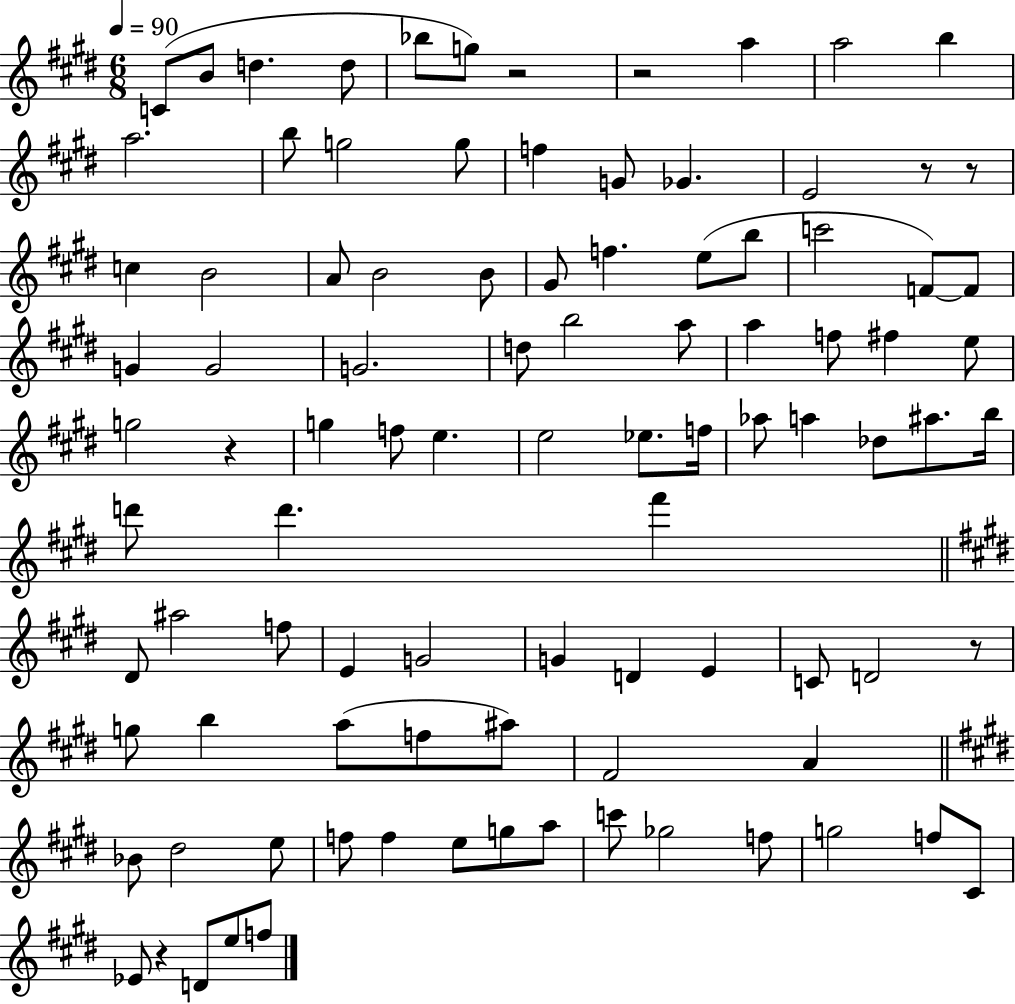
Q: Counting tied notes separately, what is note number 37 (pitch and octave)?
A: F5